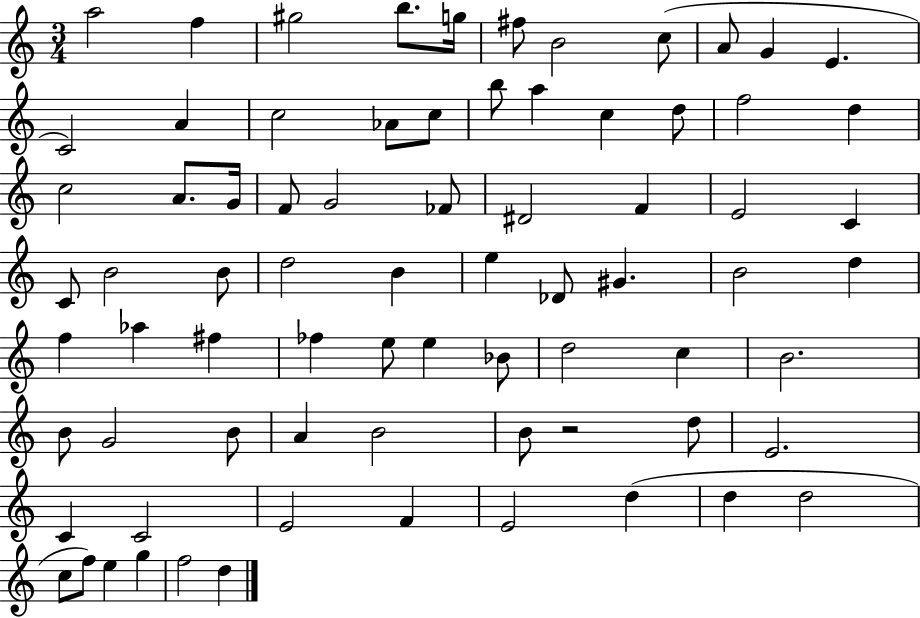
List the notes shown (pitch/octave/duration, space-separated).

A5/h F5/q G#5/h B5/e. G5/s F#5/e B4/h C5/e A4/e G4/q E4/q. C4/h A4/q C5/h Ab4/e C5/e B5/e A5/q C5/q D5/e F5/h D5/q C5/h A4/e. G4/s F4/e G4/h Fb4/e D#4/h F4/q E4/h C4/q C4/e B4/h B4/e D5/h B4/q E5/q Db4/e G#4/q. B4/h D5/q F5/q Ab5/q F#5/q Fb5/q E5/e E5/q Bb4/e D5/h C5/q B4/h. B4/e G4/h B4/e A4/q B4/h B4/e R/h D5/e E4/h. C4/q C4/h E4/h F4/q E4/h D5/q D5/q D5/h C5/e F5/e E5/q G5/q F5/h D5/q